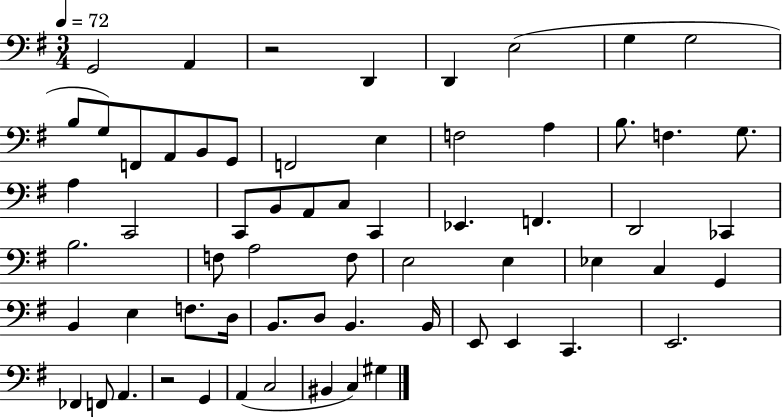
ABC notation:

X:1
T:
M:3/4
L:1/8
Q:1/4=72
K:G clef=bass
G,,4 A,,2 | z4 D,,2 | D,,2 (E,4 | G,2 G,4 |
B, G,) =F,, A,, B,, G,, | =F,,4 E,2 | =F,4 A,2 | B,3/2 =F,3 G,3/2 |
A,2 C,,4 | C,, B,, A,, C, C,,2 | _E,,3 =F,,3 | D,,4 _C,,2 |
B,6 | =F, A,4 =F, | E,4 E,2 | _E,2 C,2 G,,2 |
B,,2 E,2 =F,3/2 D,/2 | B,,3/2 D, B,,3 B,,/2 | E,, E,,2 C,,3 | E,,6 |
_F,,2 =F,, A,,3 | z4 G,,2 | (A,,2 C,4 | ^B,,2 C,2) ^G,2 |]